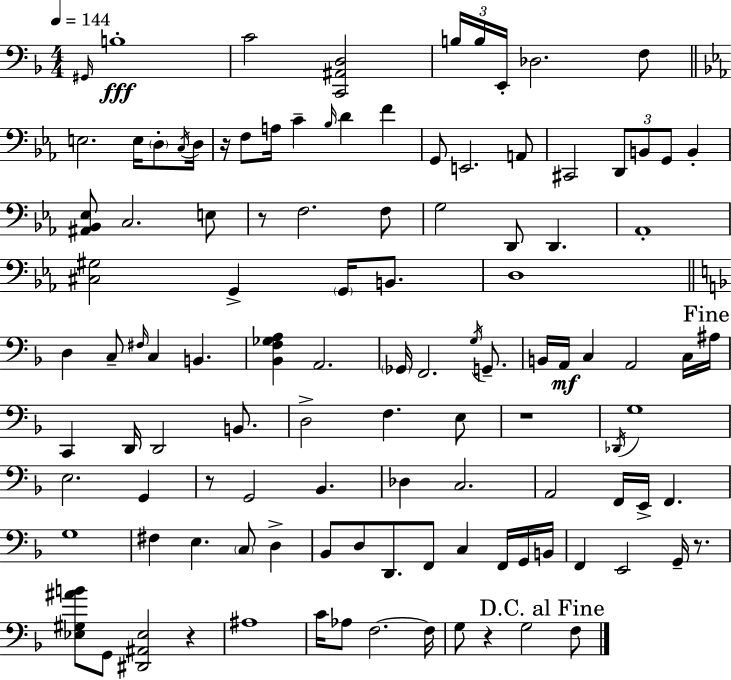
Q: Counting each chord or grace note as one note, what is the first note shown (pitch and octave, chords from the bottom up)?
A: G#2